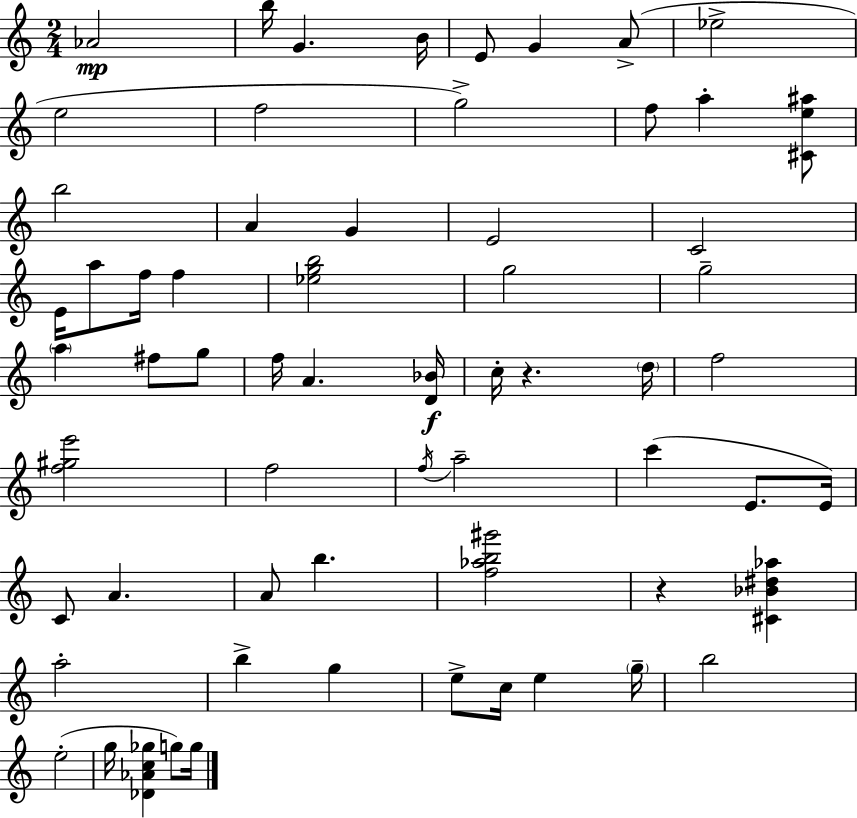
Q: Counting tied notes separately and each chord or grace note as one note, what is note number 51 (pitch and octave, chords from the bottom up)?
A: G5